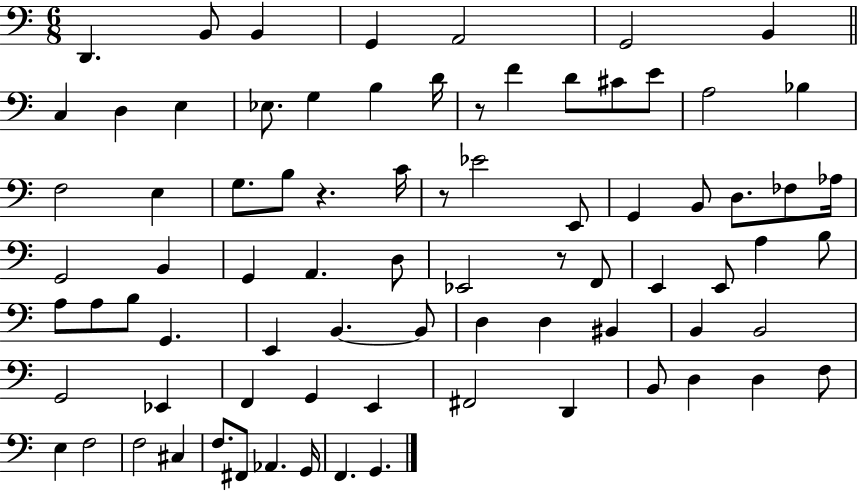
D2/q. B2/e B2/q G2/q A2/h G2/h B2/q C3/q D3/q E3/q Eb3/e. G3/q B3/q D4/s R/e F4/q D4/e C#4/e E4/e A3/h Bb3/q F3/h E3/q G3/e. B3/e R/q. C4/s R/e Eb4/h E2/e G2/q B2/e D3/e. Fb3/e Ab3/s G2/h B2/q G2/q A2/q. D3/e Eb2/h R/e F2/e E2/q E2/e A3/q B3/e A3/e A3/e B3/e G2/q. E2/q B2/q. B2/e D3/q D3/q B#2/q B2/q B2/h G2/h Eb2/q F2/q G2/q E2/q F#2/h D2/q B2/e D3/q D3/q F3/e E3/q F3/h F3/h C#3/q F3/e. F#2/e Ab2/q. G2/s F2/q. G2/q.